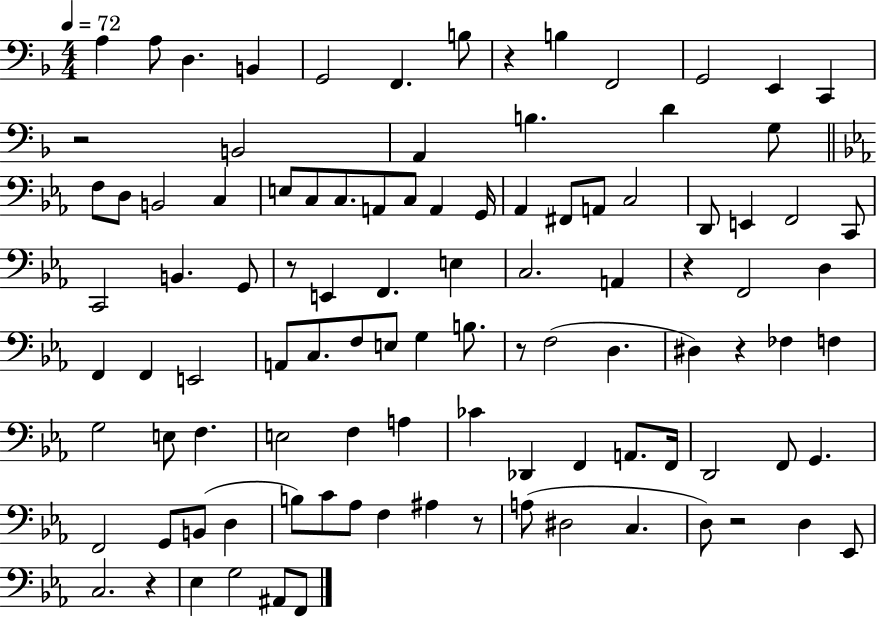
{
  \clef bass
  \numericTimeSignature
  \time 4/4
  \key f \major
  \tempo 4 = 72
  a4 a8 d4. b,4 | g,2 f,4. b8 | r4 b4 f,2 | g,2 e,4 c,4 | \break r2 b,2 | a,4 b4. d'4 g8 | \bar "||" \break \key ees \major f8 d8 b,2 c4 | e8 c8 c8. a,8 c8 a,4 g,16 | aes,4 fis,8 a,8 c2 | d,8 e,4 f,2 c,8 | \break c,2 b,4. g,8 | r8 e,4 f,4. e4 | c2. a,4 | r4 f,2 d4 | \break f,4 f,4 e,2 | a,8 c8. f8 e8 g4 b8. | r8 f2( d4. | dis4) r4 fes4 f4 | \break g2 e8 f4. | e2 f4 a4 | ces'4 des,4 f,4 a,8. f,16 | d,2 f,8 g,4. | \break f,2 g,8 b,8( d4 | b8) c'8 aes8 f4 ais4 r8 | a8( dis2 c4. | d8) r2 d4 ees,8 | \break c2. r4 | ees4 g2 ais,8 f,8 | \bar "|."
}